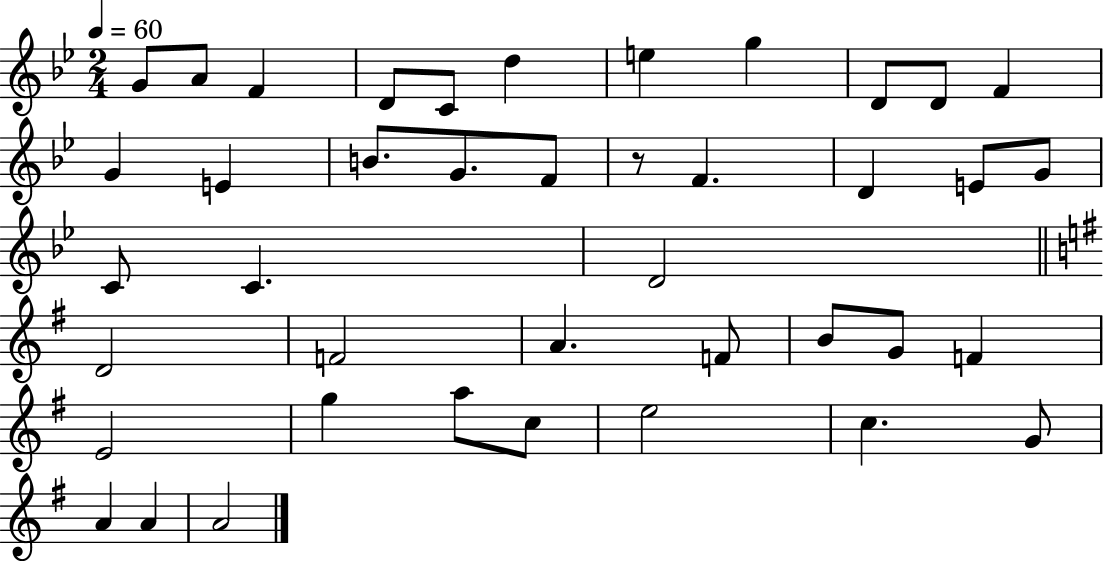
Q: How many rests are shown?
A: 1